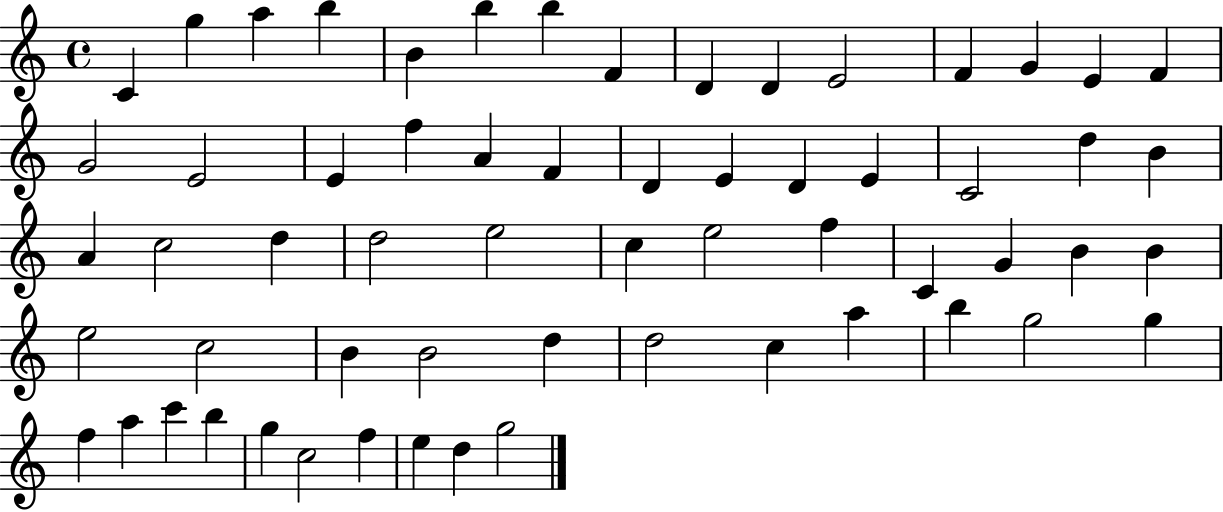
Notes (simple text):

C4/q G5/q A5/q B5/q B4/q B5/q B5/q F4/q D4/q D4/q E4/h F4/q G4/q E4/q F4/q G4/h E4/h E4/q F5/q A4/q F4/q D4/q E4/q D4/q E4/q C4/h D5/q B4/q A4/q C5/h D5/q D5/h E5/h C5/q E5/h F5/q C4/q G4/q B4/q B4/q E5/h C5/h B4/q B4/h D5/q D5/h C5/q A5/q B5/q G5/h G5/q F5/q A5/q C6/q B5/q G5/q C5/h F5/q E5/q D5/q G5/h